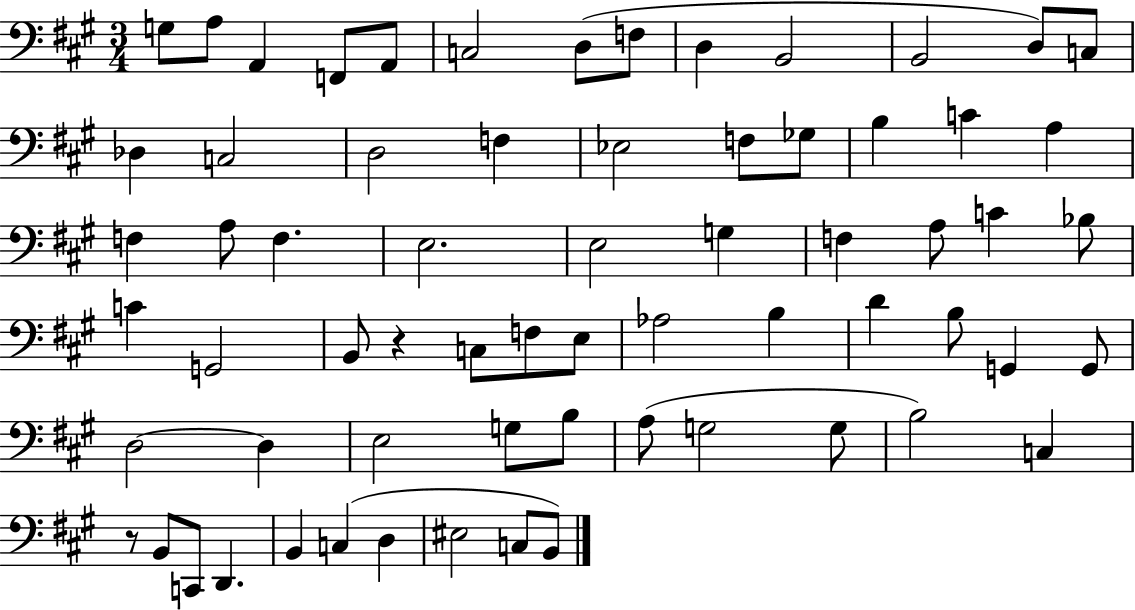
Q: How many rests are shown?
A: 2